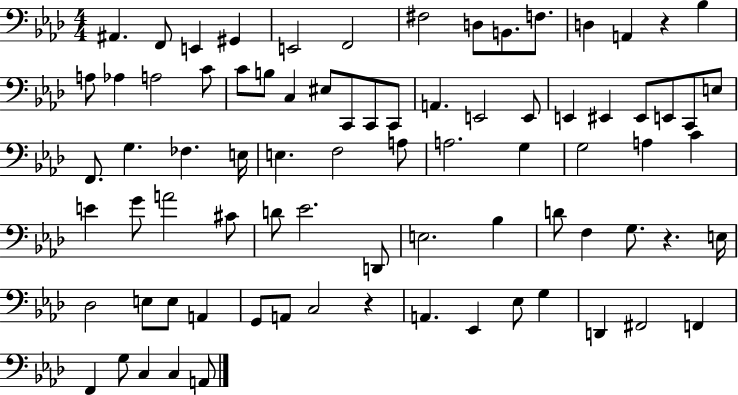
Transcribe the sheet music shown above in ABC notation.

X:1
T:
M:4/4
L:1/8
K:Ab clef=bass
^A,,3 F,, =E,,2 ^G,,2 | =E,,4 F,,4 | ^F,4 =D, =B,,3/2 =F,3/2 | =D,2 =A,,2 z2 B,2 |
=A, _A,2 =A,4 C | C =B, C,2 ^E, C,, C,, C,, | =A,,3 =E,,4 =E,, | =E,,2 ^E,,2 ^E,, =E,, C,, =E, |
F,,3/2 G,3 _F,3 =E,/2 | =E,3 F,4 =A, | =A,6 G,2 | G,4 =A,2 C2 |
=E2 G =A4 ^C | =D E6 =D,, | =E,6 B,2 | =D F,2 G,3/2 z3 =E,/2 |
D,4 =E, =E, =A,,2 | G,, =A,, C,4 z2 | =A,,3 E,,2 E, G,2 | =D,,2 ^F,,4 =F,,2 |
F,,2 G, C,2 C,2 =A,, |]